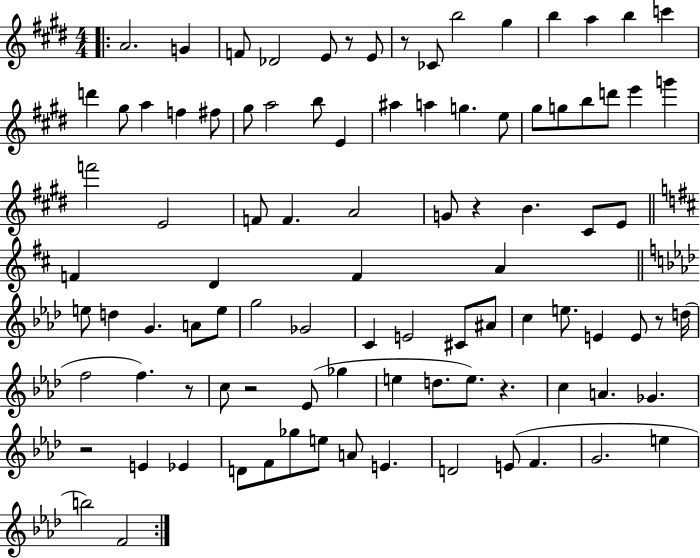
A4/h. G4/q F4/e Db4/h E4/e R/e E4/e R/e Cb4/e B5/h G#5/q B5/q A5/q B5/q C6/q D6/q G#5/e A5/q F5/q F#5/e G#5/e A5/h B5/e E4/q A#5/q A5/q G5/q. E5/e G#5/e G5/e B5/e D6/e E6/q G6/q F6/h E4/h F4/e F4/q. A4/h G4/e R/q B4/q. C#4/e E4/e F4/q D4/q F4/q A4/q E5/e D5/q G4/q. A4/e E5/e G5/h Gb4/h C4/q E4/h C#4/e A#4/e C5/q E5/e. E4/q E4/e R/e D5/s F5/h F5/q. R/e C5/e R/h Eb4/e Gb5/q E5/q D5/e. E5/e. R/q. C5/q A4/q. Gb4/q. R/h E4/q Eb4/q D4/e F4/e Gb5/e E5/e A4/e E4/q. D4/h E4/e F4/q. G4/h. E5/q B5/h F4/h